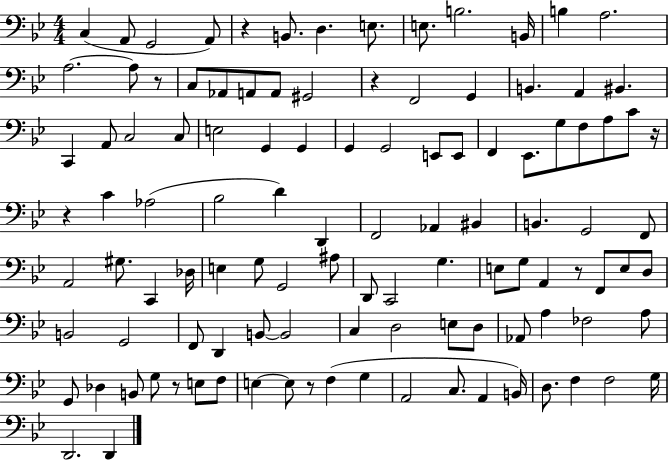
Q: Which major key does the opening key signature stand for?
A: Bb major